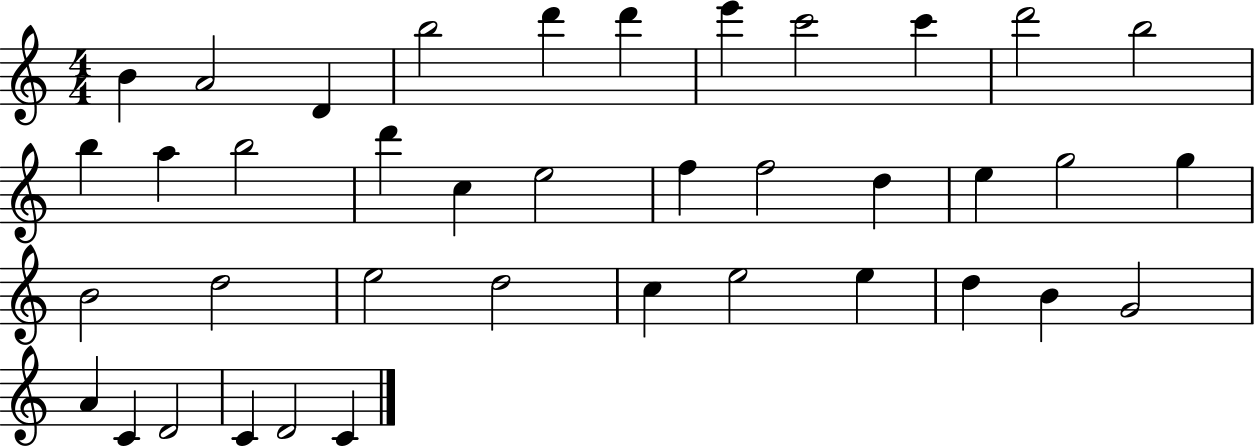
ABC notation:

X:1
T:
M:4/4
L:1/8
K:C
B2 A4 D2 | b4 d'2 d'2 | e'2 c'4 c'2 | d'4 b4 |
b2 a2 b4 | d'2 c2 e4 | f2 f4 d2 | e2 g4 g2 |
B4 d4 | e4 d4 | c2 e4 e2 | d2 B2 G4 |
A2 C2 D4 | C2 D4 C2 |]